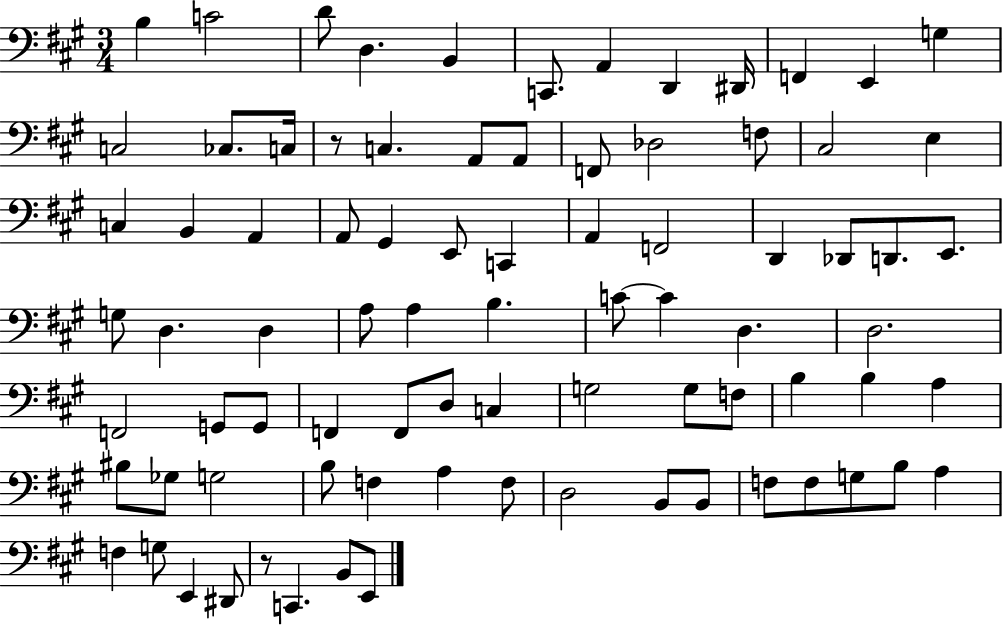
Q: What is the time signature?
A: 3/4